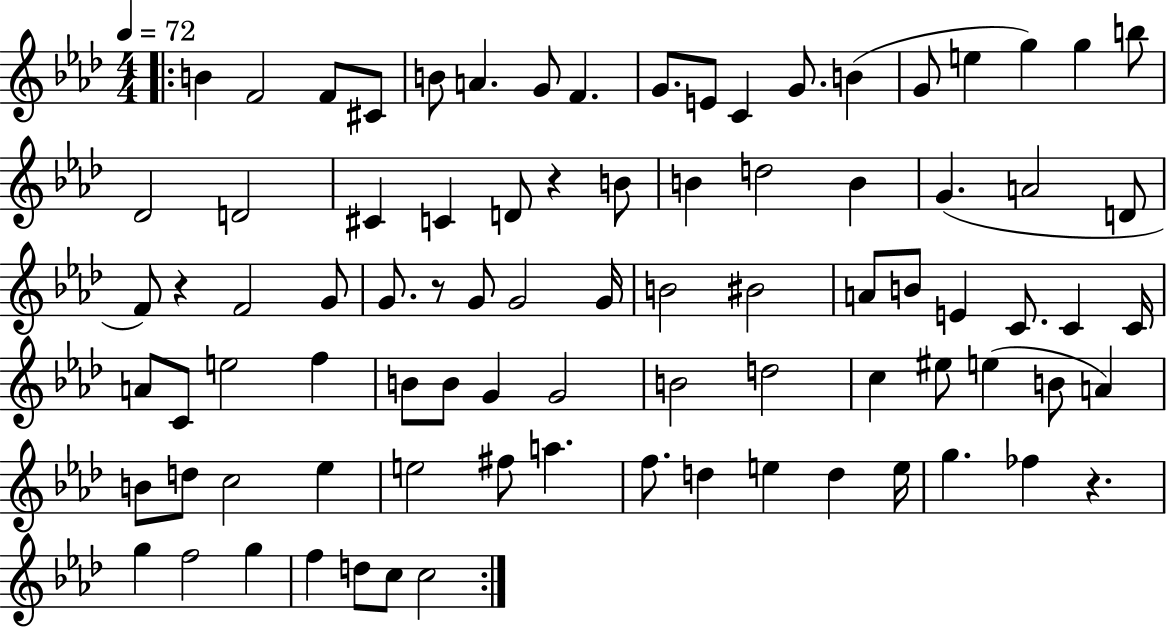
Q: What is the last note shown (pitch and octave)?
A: C5